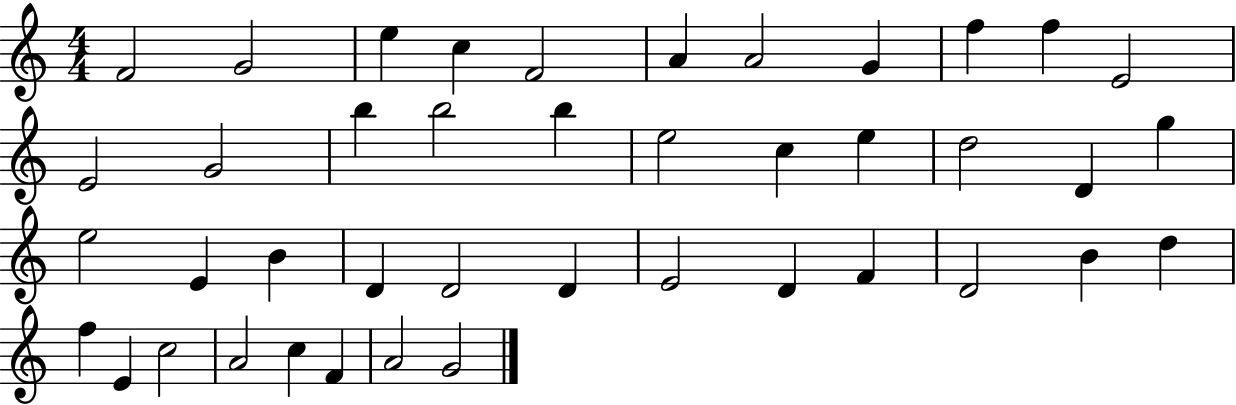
X:1
T:
M:4/4
L:1/8
K:C
F4 G4 | e2 c2 F4 | A2 A4 G2 | f2 f2 E4 |
E4 G4 | b2 b4 b2 | e4 c2 e2 | d4 D2 g2 |
e4 E2 B2 | D2 D4 D2 | E4 D2 F2 | D4 B2 d2 |
f2 E2 c4 | A4 c2 F2 | A4 G4 |]